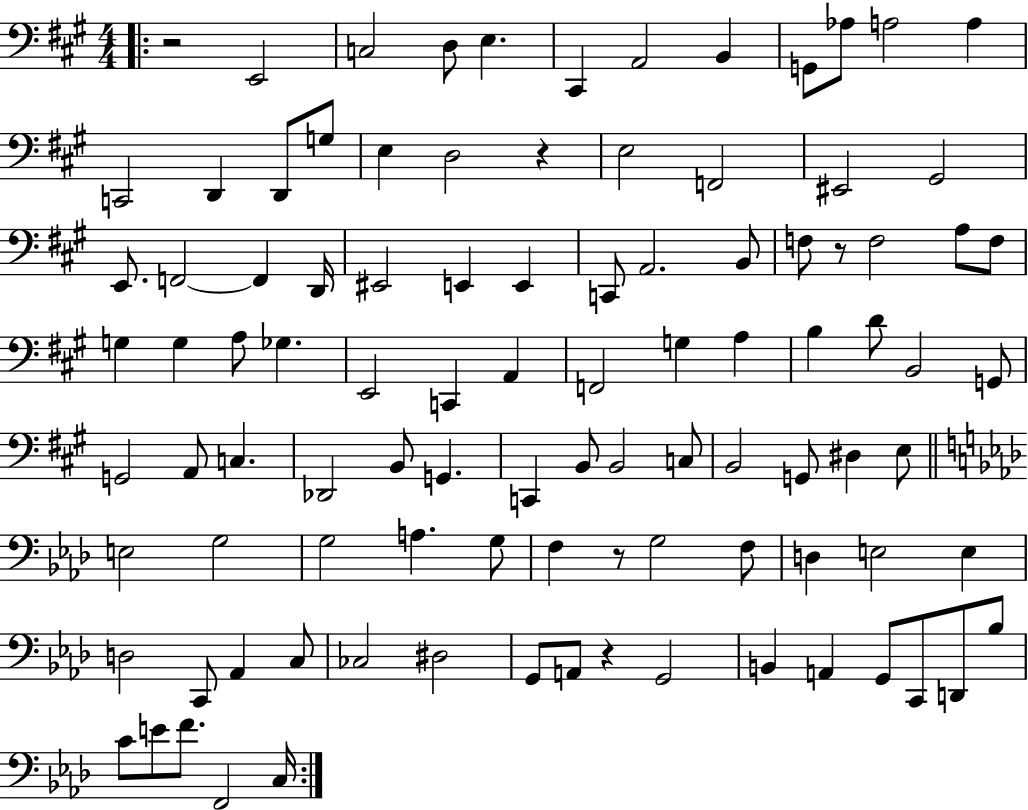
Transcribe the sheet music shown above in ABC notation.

X:1
T:
M:4/4
L:1/8
K:A clef=bass
|: z4 E,,4 | =C,4 D, E,3 | C,,2 A,,4 B,,2 | =G,, _A, =A,4 =A,2 |
=C,,4 D,,2 D,, =G, | E,2 D,4 z2 | E,4 =F,,4 | ^E,,4 G,,4 |
E,,3/2 =F,,4- =F,,2 D,,/2 | ^E,,4 =E,,2 =E,,2 | =C,, A,,6 B,, | =F, z =F,4 A, =F, |
=G,2 =G,2 A, _G,3 | E,,4 =C,,2 A,,2 | =F,,4 =G,2 A,2 | B,2 D B,,4 =G,, |
=G,,4 A,, =C,3 | _D,,4 B,, =G,,3 | =C,,2 B,, B,,4 =C, | B,,4 =G,, ^D,2 E, ||
K:Ab clef=bass
=E,4 G,4 | G,4 =A,3 G, | F,2 z G,4 F, | =D,2 =E,4 =E,2 |
=D,4 C,, A,,2 C, | _C,4 ^D,4 | G,, =A,, z2 G,,4 | =B,,2 =A,,2 G,, C,, =D,, _B, |
C =E F3/2 F,,4 C,/2 :|